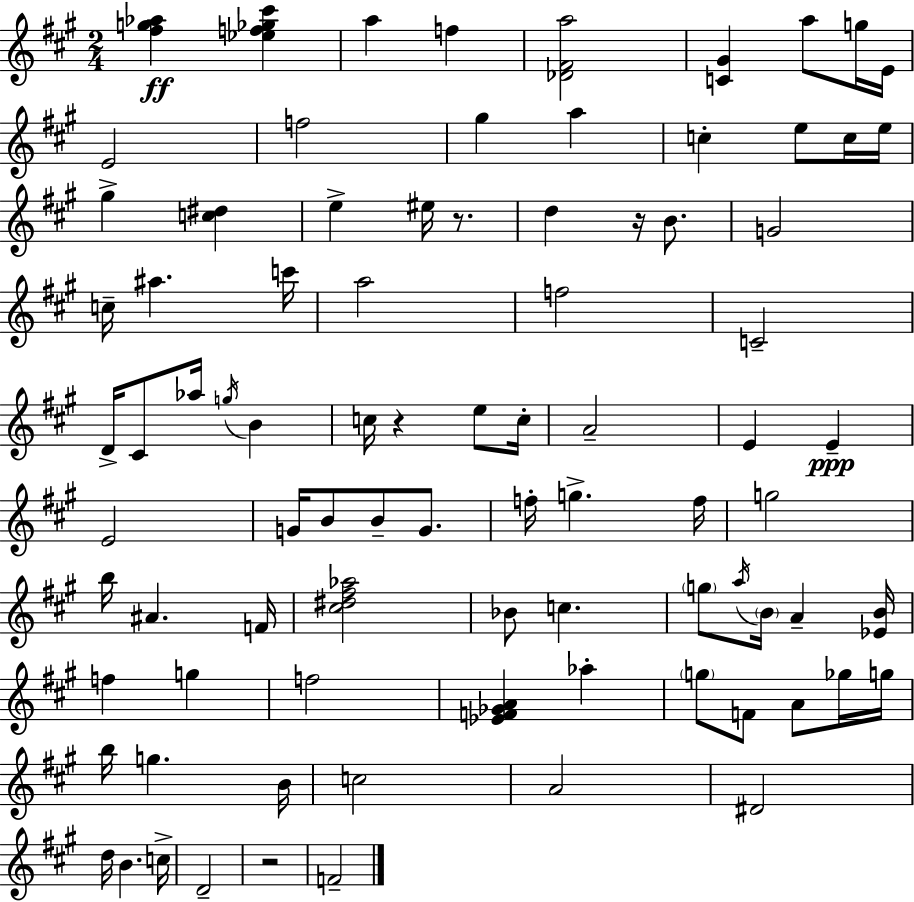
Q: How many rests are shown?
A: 4